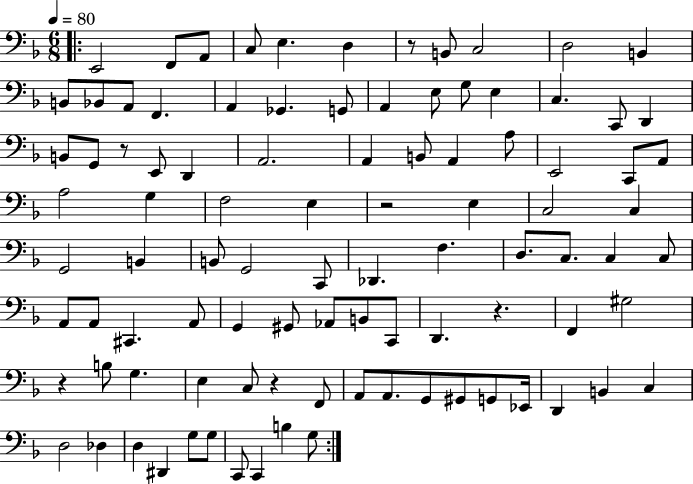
E2/h F2/e A2/e C3/e E3/q. D3/q R/e B2/e C3/h D3/h B2/q B2/e Bb2/e A2/e F2/q. A2/q Gb2/q. G2/e A2/q E3/e G3/e E3/q C3/q. C2/e D2/q B2/e G2/e R/e E2/e D2/q A2/h. A2/q B2/e A2/q A3/e E2/h C2/e A2/e A3/h G3/q F3/h E3/q R/h E3/q C3/h C3/q G2/h B2/q B2/e G2/h C2/e Db2/q. F3/q. D3/e. C3/e. C3/q C3/e A2/e A2/e C#2/q. A2/e G2/q G#2/e Ab2/e B2/e C2/e D2/q. R/q. F2/q G#3/h R/q B3/e G3/q. E3/q C3/e R/q F2/e A2/e A2/e. G2/e G#2/e G2/e Eb2/s D2/q B2/q C3/q D3/h Db3/q D3/q D#2/q G3/e G3/e C2/e C2/q B3/q G3/e